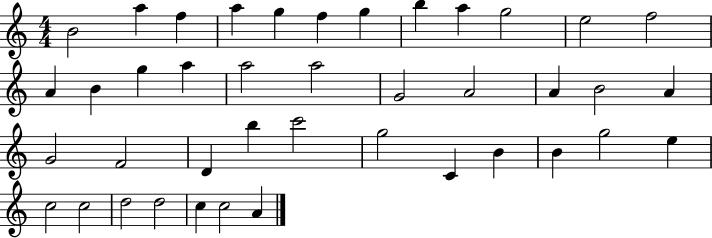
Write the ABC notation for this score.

X:1
T:
M:4/4
L:1/8
K:C
B4 a2 f2 | a2 g2 f2 g2 | b2 a2 g4 | e4 f4 |
A2 B2 g2 a2 | a4 a4 | G4 A4 | A2 B4 A2 |
G4 F4 | D2 b2 c'4 | g4 C2 B2 | B2 g4 e2 |
c4 c4 | d4 d4 | c2 c4 A2 |]